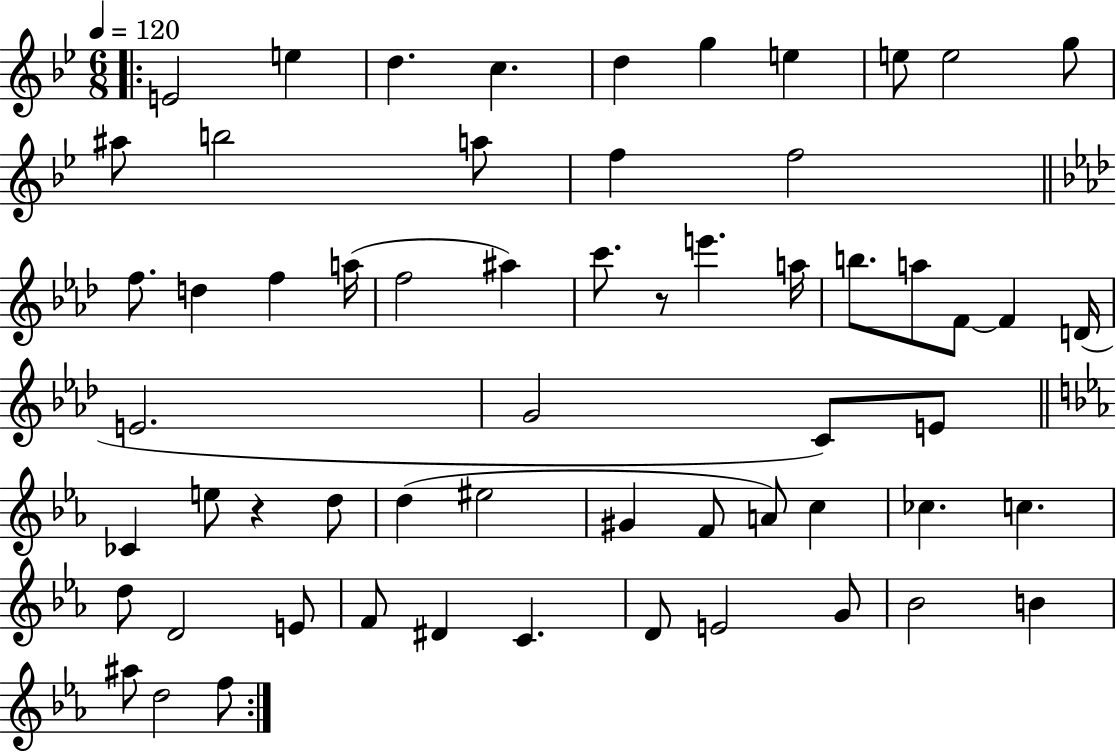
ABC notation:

X:1
T:
M:6/8
L:1/8
Q:1/4=120
K:Bb
|: =E4 =e2 | d3 c3 | d2 g2 =e2 | =e =e4 g |
^a =b4 =a | f2 f4 ||
K:Ab
f3/2 =d2 f2 (=a/2 | f4 ^a2) | c'3/2 z =e'3 =a/2 | =b3/2 =a F- F2 (=D/2 |
=E6 | G4 C) =E ||
K:Cm
_C2 =e z2 d | (d2 ^e4 | ^G2 F =A) c2 | _c3 =c3 |
d D4 =E | F ^D2 C3 | D =E4 G | B4 =B2 |
^a d4 f :|